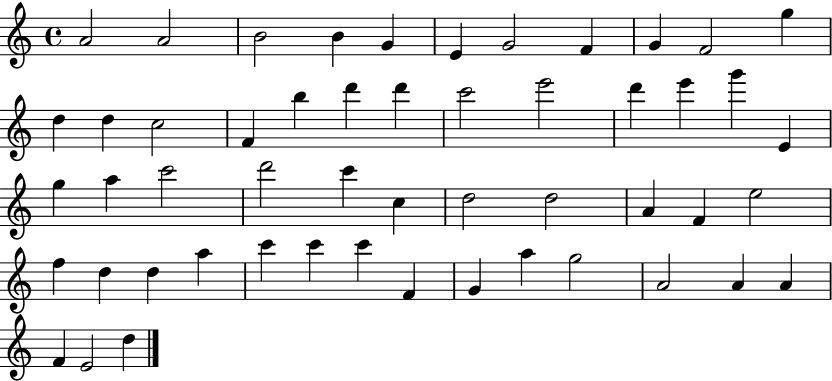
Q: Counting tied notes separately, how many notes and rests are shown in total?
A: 52